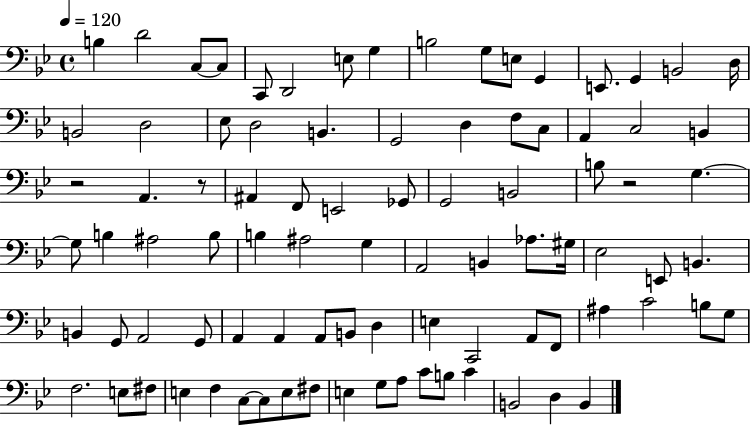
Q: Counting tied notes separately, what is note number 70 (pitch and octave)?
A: E3